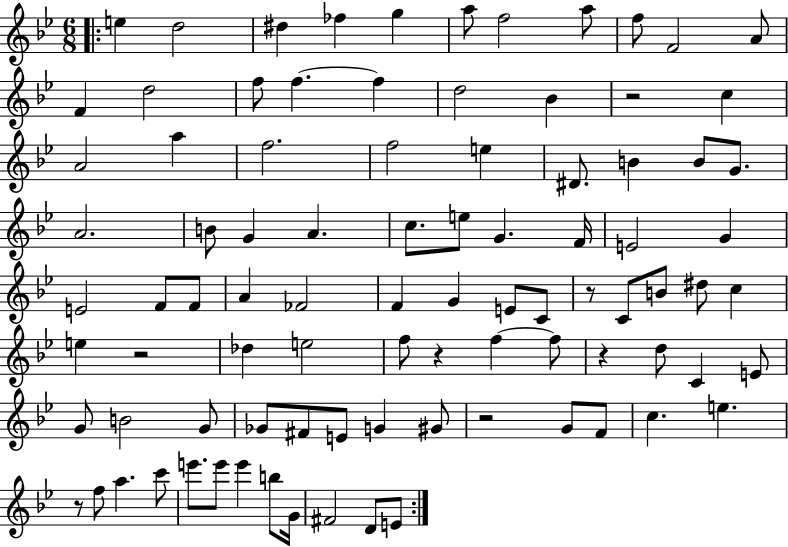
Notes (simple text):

E5/q D5/h D#5/q Fb5/q G5/q A5/e F5/h A5/e F5/e F4/h A4/e F4/q D5/h F5/e F5/q. F5/q D5/h Bb4/q R/h C5/q A4/h A5/q F5/h. F5/h E5/q D#4/e. B4/q B4/e G4/e. A4/h. B4/e G4/q A4/q. C5/e. E5/e G4/q. F4/s E4/h G4/q E4/h F4/e F4/e A4/q Fb4/h F4/q G4/q E4/e C4/e R/e C4/e B4/e D#5/e C5/q E5/q R/h Db5/q E5/h F5/e R/q F5/q F5/e R/q D5/e C4/q E4/e G4/e B4/h G4/e Gb4/e F#4/e E4/e G4/q G#4/e R/h G4/e F4/e C5/q. E5/q. R/e F5/e A5/q. C6/e E6/e. E6/e E6/q B5/e G4/s F#4/h D4/e E4/e